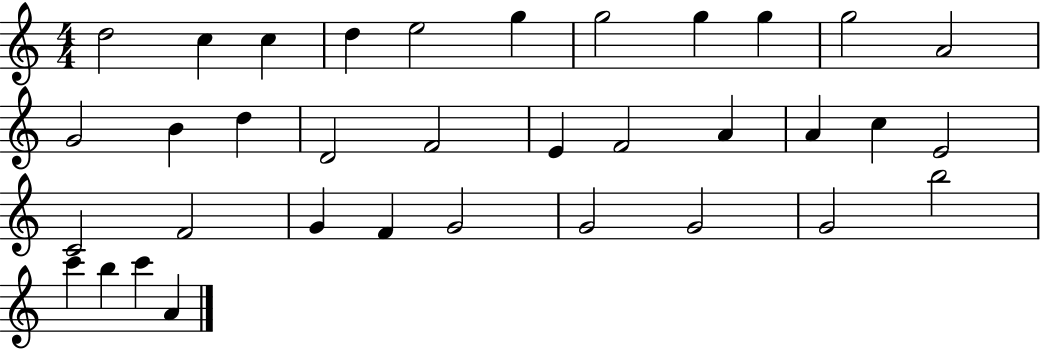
{
  \clef treble
  \numericTimeSignature
  \time 4/4
  \key c \major
  d''2 c''4 c''4 | d''4 e''2 g''4 | g''2 g''4 g''4 | g''2 a'2 | \break g'2 b'4 d''4 | d'2 f'2 | e'4 f'2 a'4 | a'4 c''4 e'2 | \break c'2 f'2 | g'4 f'4 g'2 | g'2 g'2 | g'2 b''2 | \break c'''4 b''4 c'''4 a'4 | \bar "|."
}